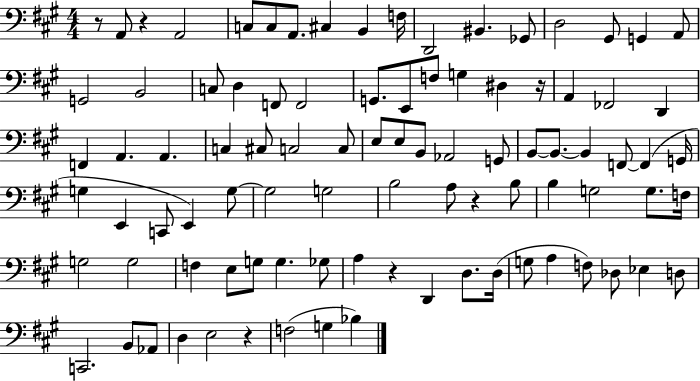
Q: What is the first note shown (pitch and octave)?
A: A2